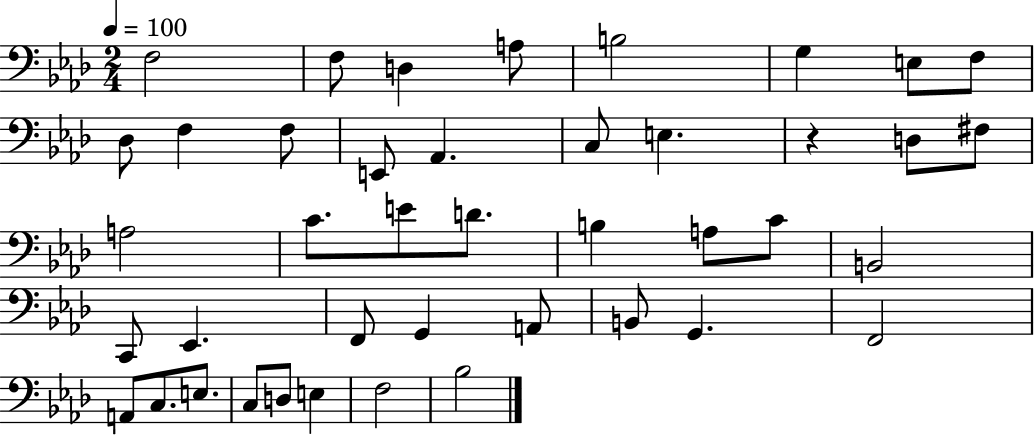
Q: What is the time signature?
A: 2/4